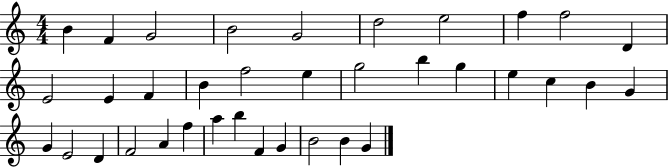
B4/q F4/q G4/h B4/h G4/h D5/h E5/h F5/q F5/h D4/q E4/h E4/q F4/q B4/q F5/h E5/q G5/h B5/q G5/q E5/q C5/q B4/q G4/q G4/q E4/h D4/q F4/h A4/q F5/q A5/q B5/q F4/q G4/q B4/h B4/q G4/q